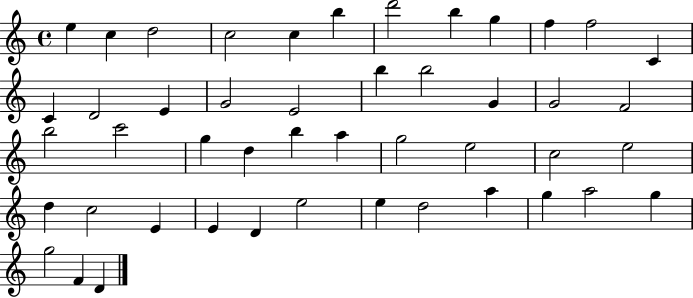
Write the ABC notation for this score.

X:1
T:
M:C
L:1/8
K:C
e2 c2 d4 | c4 c2 b2 | d'4 b2 g2 | f2 f4 C2 |
C2 D4 E2 | G4 E4 | b2 b4 G2 | G4 F4 |
b4 c'4 | g2 d2 b2 a2 | g4 e4 | c4 e4 |
d2 c4 E2 | E2 D2 e4 | e2 d4 a2 | g2 a4 g2 |
g4 F2 D2 |]